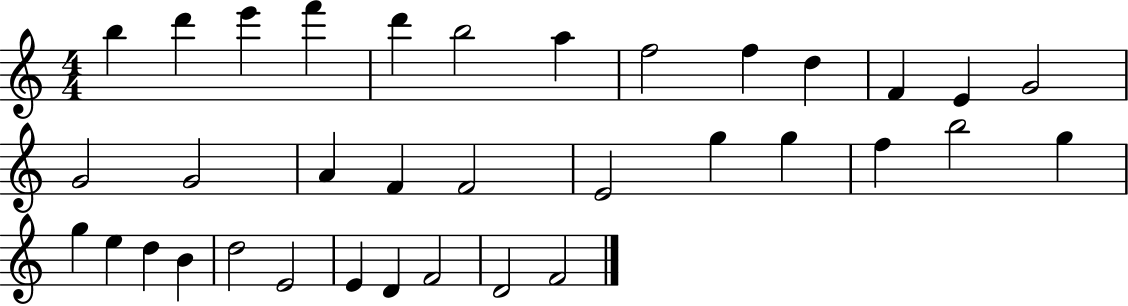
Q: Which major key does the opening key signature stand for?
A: C major